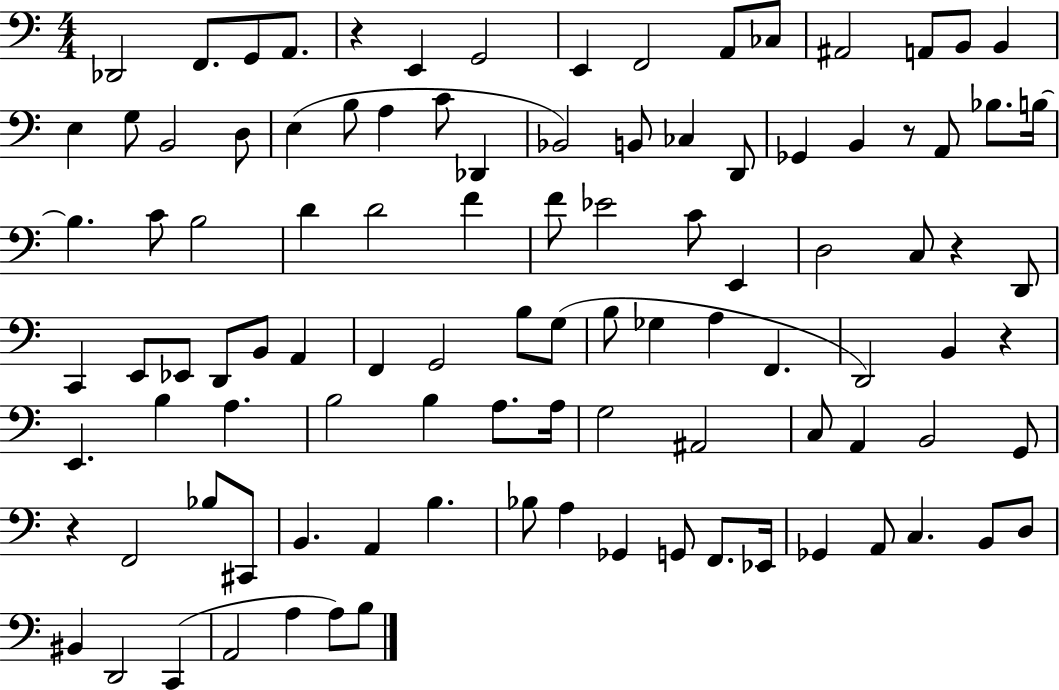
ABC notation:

X:1
T:
M:4/4
L:1/8
K:C clef=bass
_D,,4 F,,3/2 G,, A,,3/2 | z2 E,,2 G,,4 | E,,2 F,,4 A,, _C, | ^A,,4 =A,, B,, B,,2 |
E,2 G, B,,4 D, | (E,2 B, A,2 C _D,,2 | _B,,4) =B,, _C,2 D,, | _G,,2 B,,2 z A,, _B,3/2 =B,/2- |
B,3 C B,4 | D2 D4 F2 | F _E4 C =E,,2 | D,4 C, z2 D,, |
C,,2 E,, _E,, D,, B,, A,,2 | F,,2 G,,4 B, (G, | B, _G,2 A,2 F,,3 | D,,4) B,,2 z2 |
E,,3 B,2 A,3 | B,4 B,2 A,3/2 A,/2 | G,4 ^A,,4 | C, A,,2 B,,4 G,, |
z2 F,,4 _B, ^C,, | B,,3 A,,2 B,3 | _B, A,2 _G,,2 =G,, F,,3/2 _E,,/2 | _G,,2 A,, C,3 B,, D, |
^B,,2 D,,4 (C,,2 | A,,4 A,2 A,) B, |]